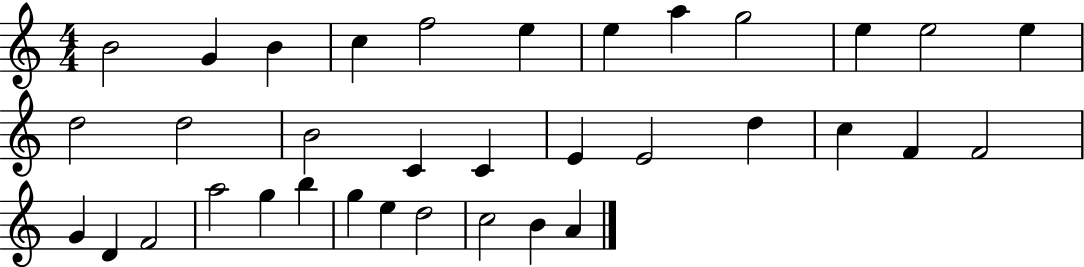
{
  \clef treble
  \numericTimeSignature
  \time 4/4
  \key c \major
  b'2 g'4 b'4 | c''4 f''2 e''4 | e''4 a''4 g''2 | e''4 e''2 e''4 | \break d''2 d''2 | b'2 c'4 c'4 | e'4 e'2 d''4 | c''4 f'4 f'2 | \break g'4 d'4 f'2 | a''2 g''4 b''4 | g''4 e''4 d''2 | c''2 b'4 a'4 | \break \bar "|."
}